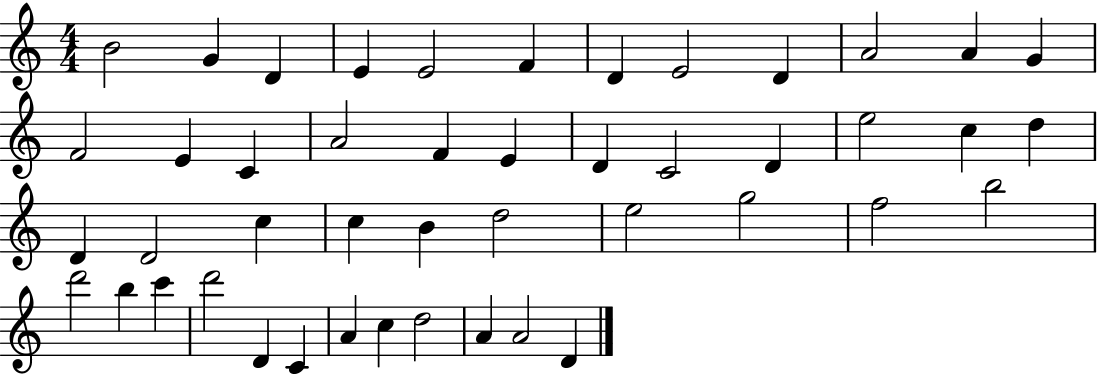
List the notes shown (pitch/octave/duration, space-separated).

B4/h G4/q D4/q E4/q E4/h F4/q D4/q E4/h D4/q A4/h A4/q G4/q F4/h E4/q C4/q A4/h F4/q E4/q D4/q C4/h D4/q E5/h C5/q D5/q D4/q D4/h C5/q C5/q B4/q D5/h E5/h G5/h F5/h B5/h D6/h B5/q C6/q D6/h D4/q C4/q A4/q C5/q D5/h A4/q A4/h D4/q